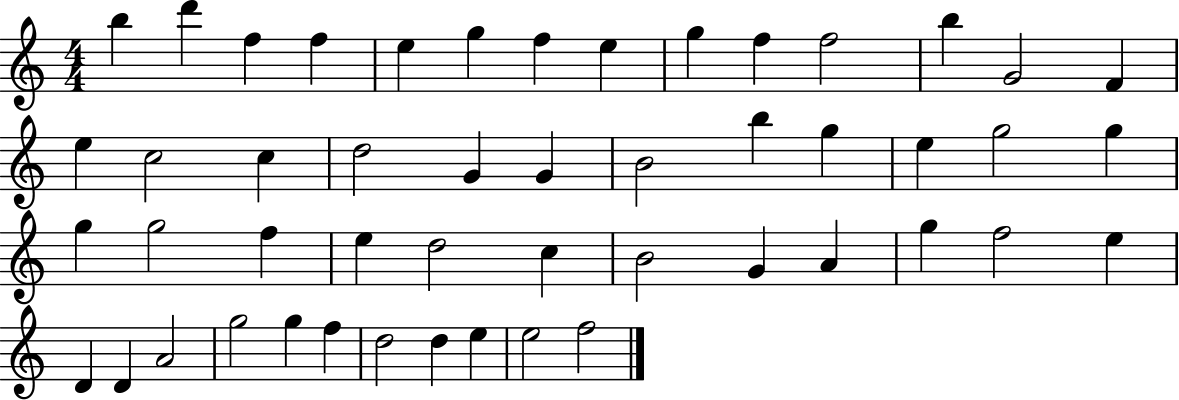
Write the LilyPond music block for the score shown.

{
  \clef treble
  \numericTimeSignature
  \time 4/4
  \key c \major
  b''4 d'''4 f''4 f''4 | e''4 g''4 f''4 e''4 | g''4 f''4 f''2 | b''4 g'2 f'4 | \break e''4 c''2 c''4 | d''2 g'4 g'4 | b'2 b''4 g''4 | e''4 g''2 g''4 | \break g''4 g''2 f''4 | e''4 d''2 c''4 | b'2 g'4 a'4 | g''4 f''2 e''4 | \break d'4 d'4 a'2 | g''2 g''4 f''4 | d''2 d''4 e''4 | e''2 f''2 | \break \bar "|."
}